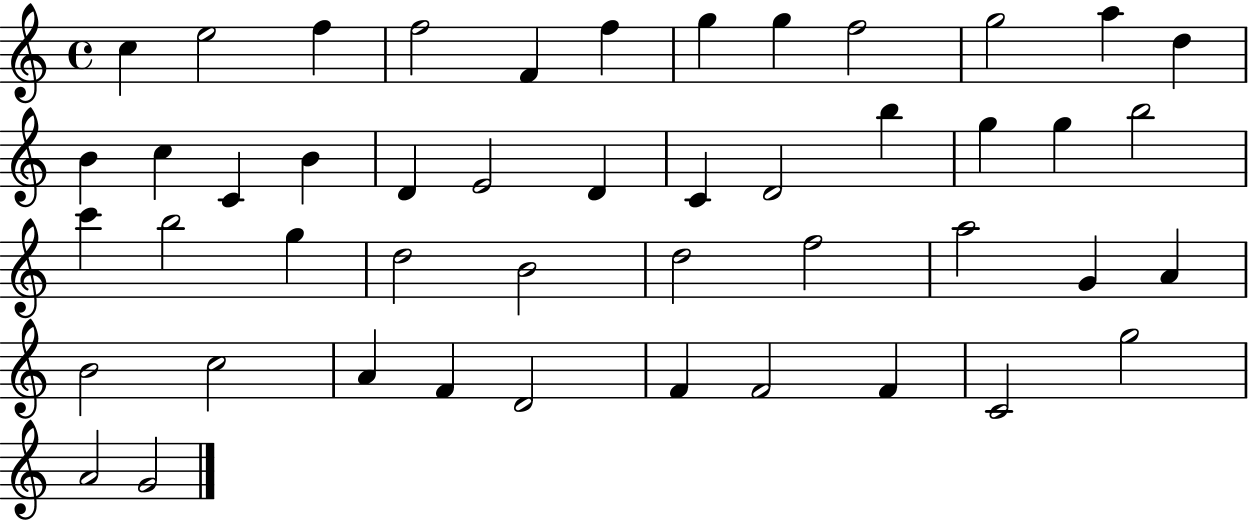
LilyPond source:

{
  \clef treble
  \time 4/4
  \defaultTimeSignature
  \key c \major
  c''4 e''2 f''4 | f''2 f'4 f''4 | g''4 g''4 f''2 | g''2 a''4 d''4 | \break b'4 c''4 c'4 b'4 | d'4 e'2 d'4 | c'4 d'2 b''4 | g''4 g''4 b''2 | \break c'''4 b''2 g''4 | d''2 b'2 | d''2 f''2 | a''2 g'4 a'4 | \break b'2 c''2 | a'4 f'4 d'2 | f'4 f'2 f'4 | c'2 g''2 | \break a'2 g'2 | \bar "|."
}